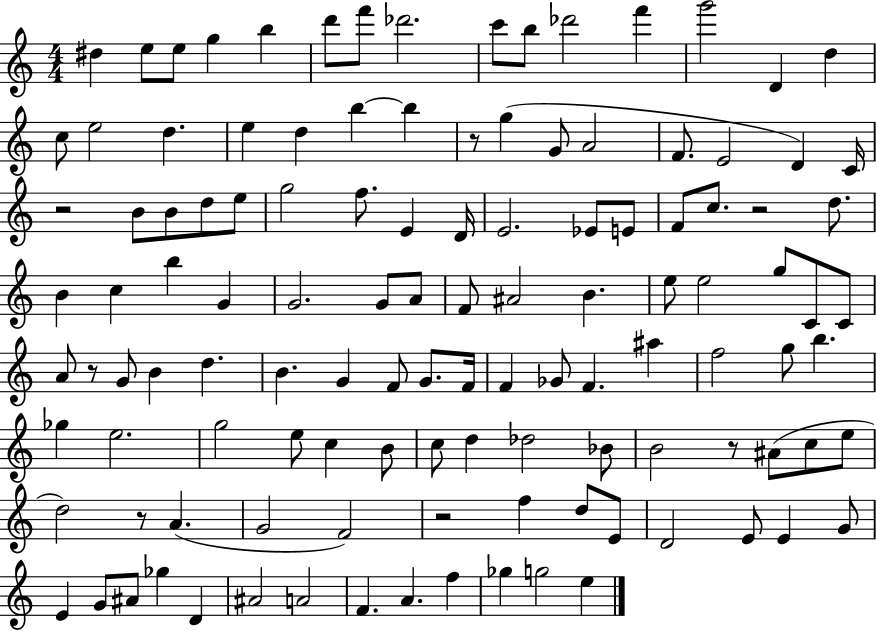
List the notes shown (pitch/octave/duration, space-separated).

D#5/q E5/e E5/e G5/q B5/q D6/e F6/e Db6/h. C6/e B5/e Db6/h F6/q G6/h D4/q D5/q C5/e E5/h D5/q. E5/q D5/q B5/q B5/q R/e G5/q G4/e A4/h F4/e. E4/h D4/q C4/s R/h B4/e B4/e D5/e E5/e G5/h F5/e. E4/q D4/s E4/h. Eb4/e E4/e F4/e C5/e. R/h D5/e. B4/q C5/q B5/q G4/q G4/h. G4/e A4/e F4/e A#4/h B4/q. E5/e E5/h G5/e C4/e C4/e A4/e R/e G4/e B4/q D5/q. B4/q. G4/q F4/e G4/e. F4/s F4/q Gb4/e F4/q. A#5/q F5/h G5/e B5/q. Gb5/q E5/h. G5/h E5/e C5/q B4/e C5/e D5/q Db5/h Bb4/e B4/h R/e A#4/e C5/e E5/e D5/h R/e A4/q. G4/h F4/h R/h F5/q D5/e E4/e D4/h E4/e E4/q G4/e E4/q G4/e A#4/e Gb5/q D4/q A#4/h A4/h F4/q. A4/q. F5/q Gb5/q G5/h E5/q